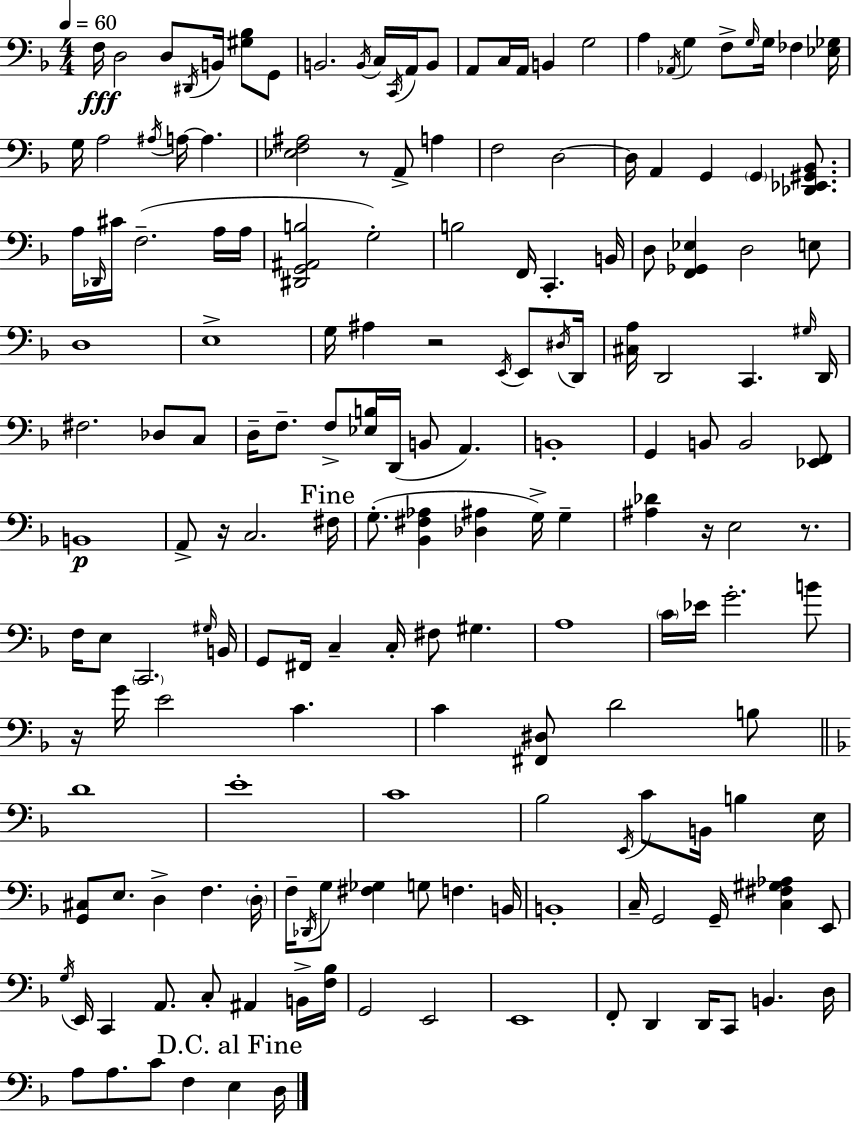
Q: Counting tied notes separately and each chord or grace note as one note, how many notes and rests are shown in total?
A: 175